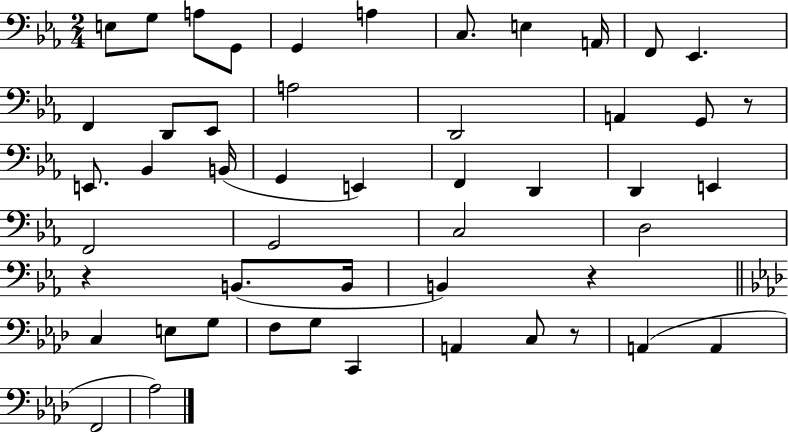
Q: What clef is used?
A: bass